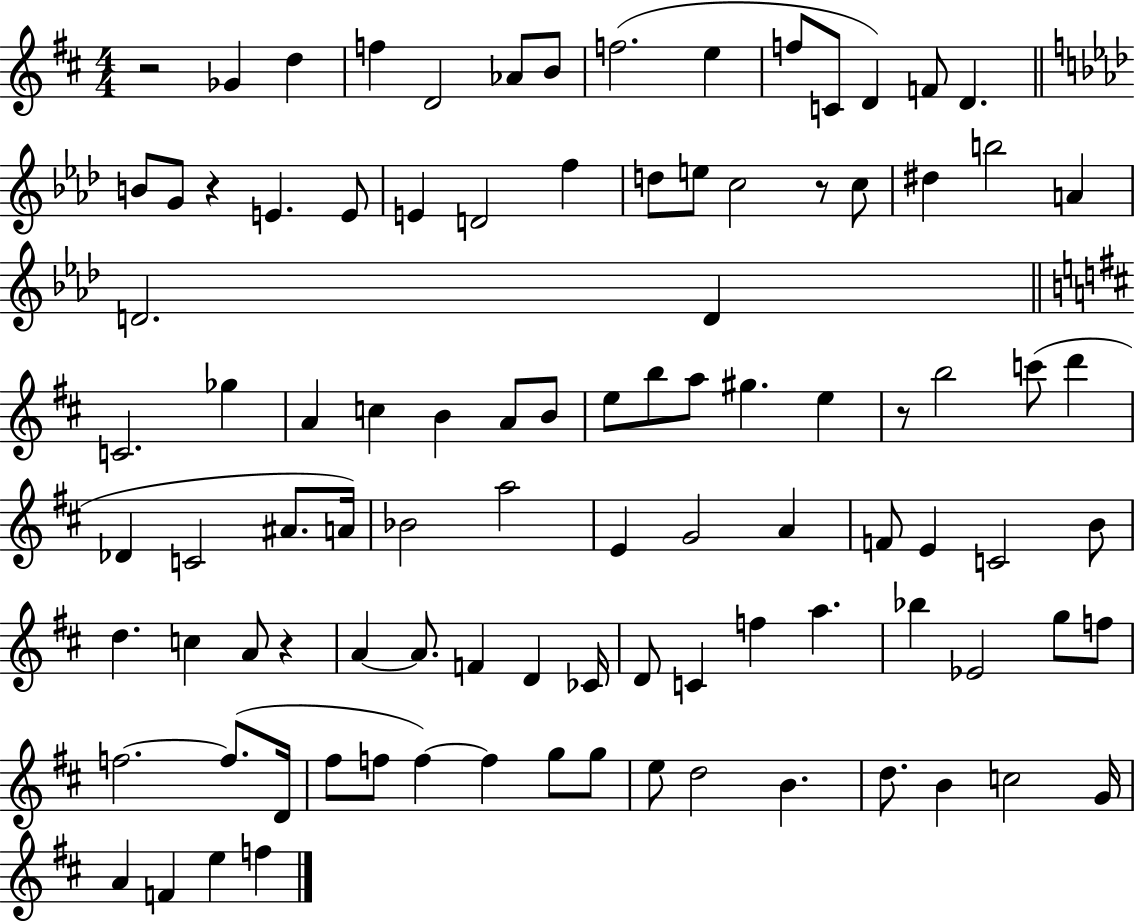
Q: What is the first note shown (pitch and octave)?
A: Gb4